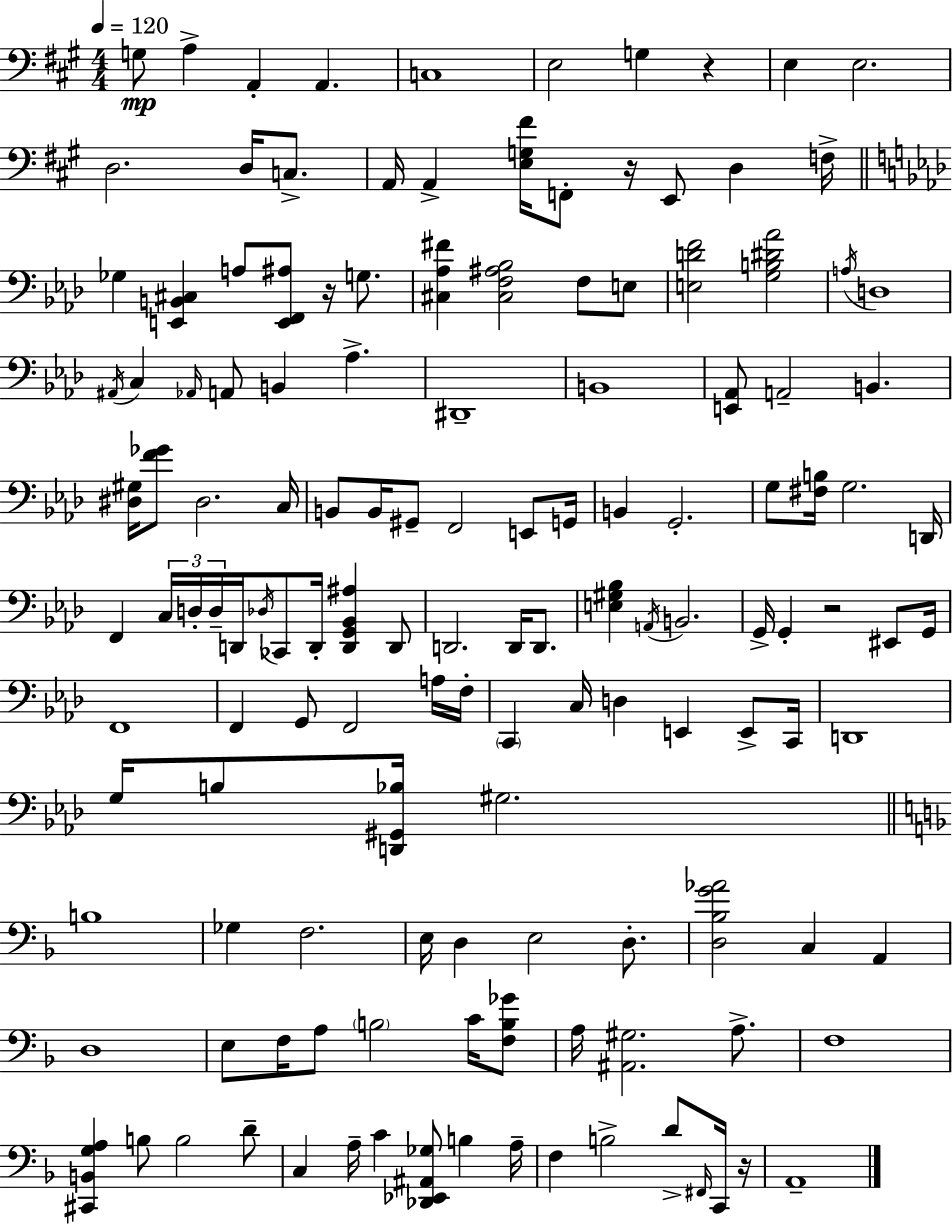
{
  \clef bass
  \numericTimeSignature
  \time 4/4
  \key a \major
  \tempo 4 = 120
  g8\mp a4-> a,4-. a,4. | c1 | e2 g4 r4 | e4 e2. | \break d2. d16 c8.-> | a,16 a,4-> <e g fis'>16 f,8-. r16 e,8 d4 f16-> | \bar "||" \break \key aes \major ges4 <e, b, cis>4 a8 <e, f, ais>8 r16 g8. | <cis aes fis'>4 <cis f ais bes>2 f8 e8 | <e d' f'>2 <g b dis' aes'>2 | \acciaccatura { a16 } d1 | \break \acciaccatura { ais,16 } c4 \grace { aes,16 } a,8 b,4 aes4.-> | dis,1-- | b,1 | <e, aes,>8 a,2-- b,4. | \break <dis gis>16 <f' ges'>8 dis2. c16 | b,8 b,16 gis,8-- f,2 e,8 g,16 | b,4 g,2.-. | g8 <fis b>16 g2. d,16 | \break f,4 \tuplet 3/2 { c16 d16-. d16-- } d,16 \acciaccatura { des16 } ces,8 d,16-. <d, g, bes, ais>4 d,8 | d,2. d,16 d,8. | <e gis bes>4 \acciaccatura { a,16 } b,2. | g,16-> g,4-. r2 eis,8 g,16 | \break f,1 | f,4 g,8 f,2 a16 f16-. | \parenthesize c,4 c16 d4 e,4 e,8-> c,16 | d,1 | \break g16 b8 <d, gis, bes>16 gis2. | \bar "||" \break \key f \major b1 | ges4 f2. | e16 d4 e2 d8.-. | <d bes g' aes'>2 c4 a,4 | \break d1 | e8 f16 a8 \parenthesize b2 c'16 <f b ges'>8 | a16 <ais, gis>2. a8.-> | f1 | \break <cis, b, g a>4 b8 b2 d'8-- | c4 a16-- c'4 <des, ees, ais, ges>8 b4 a16-- | f4 b2-> d'8-> \grace { fis,16 } c,16 r16 | a,1-- | \break \bar "|."
}